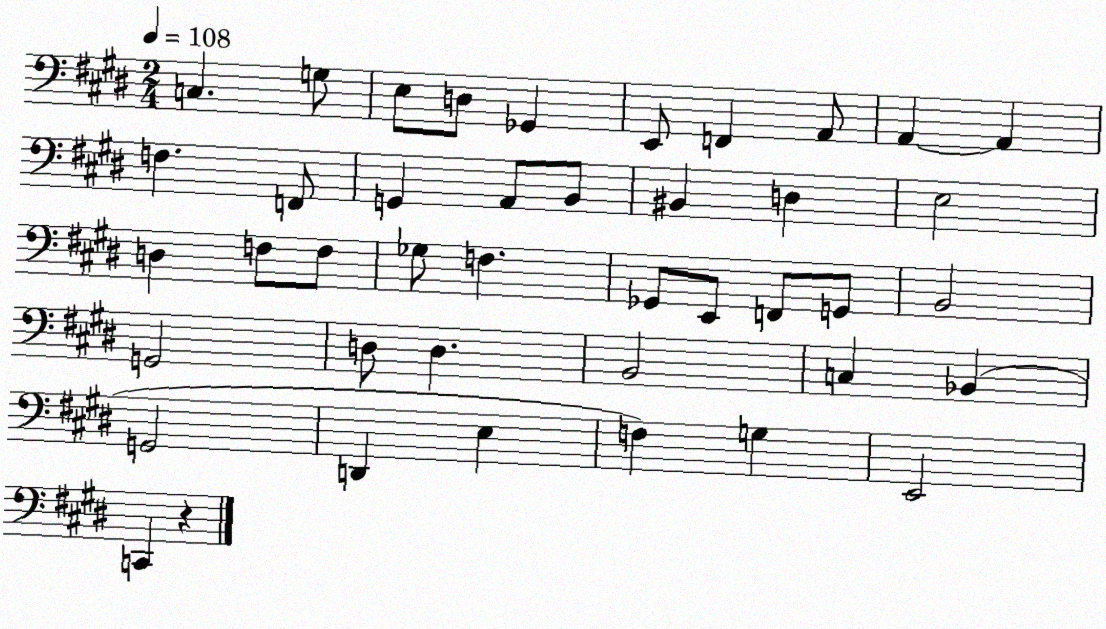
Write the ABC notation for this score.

X:1
T:
M:2/4
L:1/8
Q:1/4=108
K:E clef=bass
=C,3 =G, | E, =D, _G,,2 | E,, =F,,2 A,, | A,,2- A,,2 |
=F,3 =F,, | =G,,2 A,, B,, | ^B,,2 =D,2 | E,4 |
=D,2 =F, =F, | _G, =F,3 | _G,, E,, =F,, =G,, | B,,4 |
=G,,4 | =D, =D,3 | B,,4 | =C,2 (_B,,2 |
=G,,4 | =D,,2 E,2 | =F,2) =G,2 | E,,4 |
=C,,2 z2 |]